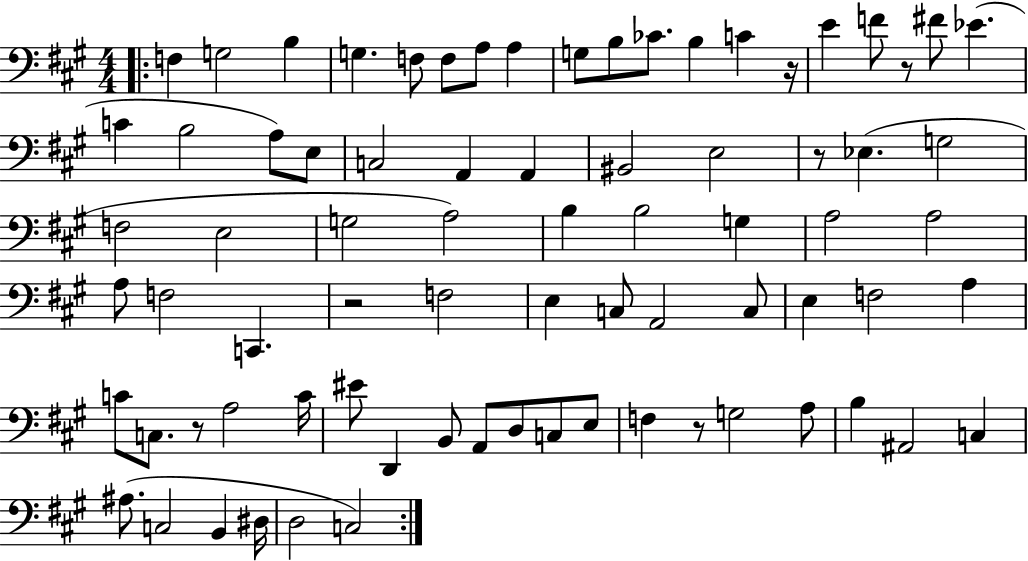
{
  \clef bass
  \numericTimeSignature
  \time 4/4
  \key a \major
  \repeat volta 2 { \bar ".|:" f4 g2 b4 | g4. f8 f8 a8 a4 | g8 b8 ces'8. b4 c'4 r16 | e'4 f'8 r8 fis'8 ees'4.( | \break c'4 b2 a8) e8 | c2 a,4 a,4 | bis,2 e2 | r8 ees4.( g2 | \break f2 e2 | g2 a2) | b4 b2 g4 | a2 a2 | \break a8 f2 c,4. | r2 f2 | e4 c8 a,2 c8 | e4 f2 a4 | \break c'8 c8. r8 a2 c'16 | eis'8 d,4 b,8 a,8 d8 c8 e8 | f4 r8 g2 a8 | b4 ais,2 c4 | \break ais8.( c2 b,4 dis16 | d2 c2) | }
}